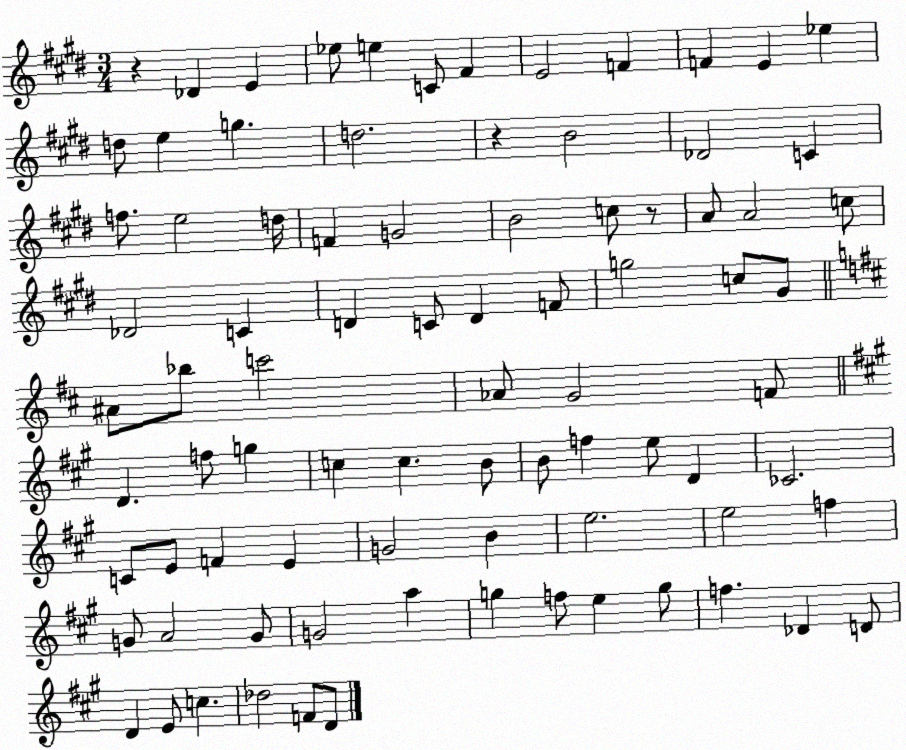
X:1
T:
M:3/4
L:1/8
K:E
z2 _D2 E2 | _e =e2 =C F2 | E4 =F2 | =F2 E2 _e2 |
=d e2 =g3 | =d6 | z2 B4 | _D4 =C2 |
=f3/2 e4 =d/2 | =F2 =G4 | B4 =c z | A A4 =c |
_D4 =C2 | =D2 =C =D2 =F | =g4 =c ^G ||
K:D
^A _b =c'4 | _A G4 =F ||
K:A
D3 =f =g2 | =c2 =c3 B | B =f2 e D2 | _C6 |
=C E =F2 E2 | =G4 B2 | e6 | e4 =f2 |
=G A4 =G | =G4 a2 | =g2 =f e2 =g | =f3 _D2 =D |
D2 E =c3 | _d4 =F =D |]